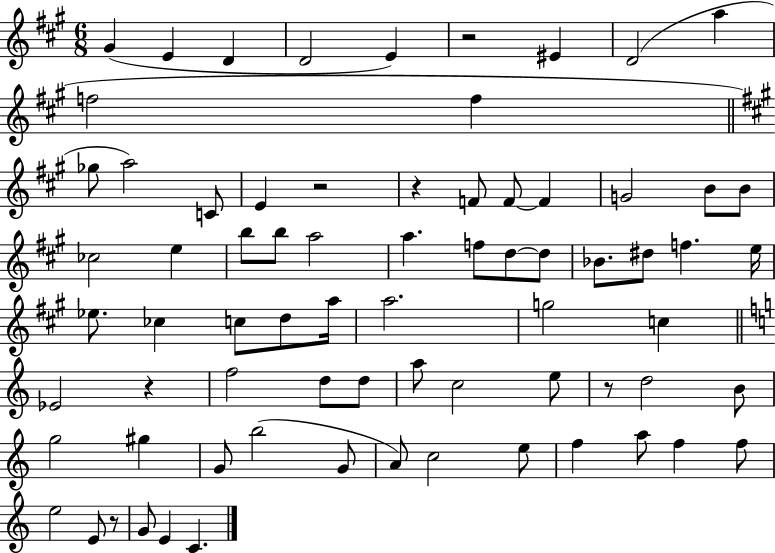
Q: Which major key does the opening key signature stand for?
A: A major